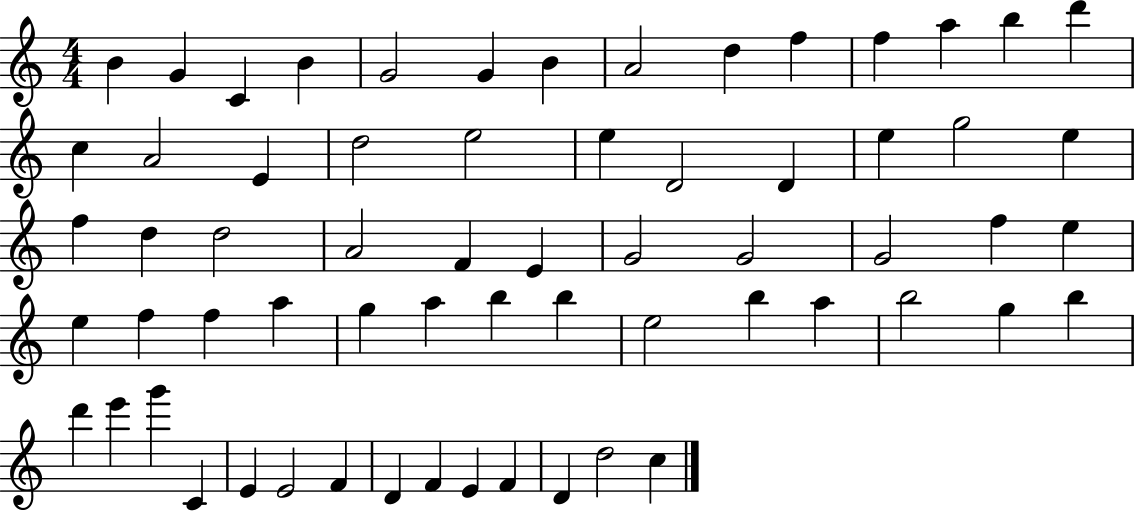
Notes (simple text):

B4/q G4/q C4/q B4/q G4/h G4/q B4/q A4/h D5/q F5/q F5/q A5/q B5/q D6/q C5/q A4/h E4/q D5/h E5/h E5/q D4/h D4/q E5/q G5/h E5/q F5/q D5/q D5/h A4/h F4/q E4/q G4/h G4/h G4/h F5/q E5/q E5/q F5/q F5/q A5/q G5/q A5/q B5/q B5/q E5/h B5/q A5/q B5/h G5/q B5/q D6/q E6/q G6/q C4/q E4/q E4/h F4/q D4/q F4/q E4/q F4/q D4/q D5/h C5/q